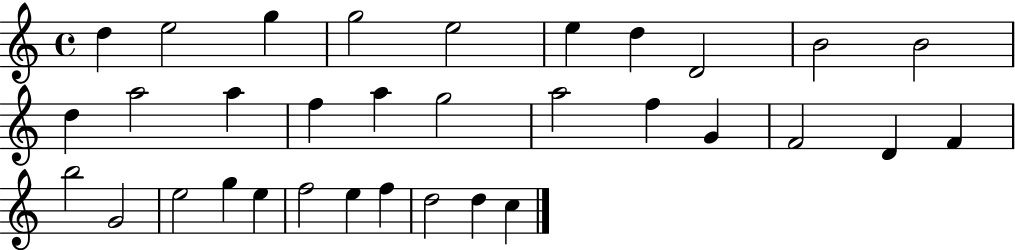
{
  \clef treble
  \time 4/4
  \defaultTimeSignature
  \key c \major
  d''4 e''2 g''4 | g''2 e''2 | e''4 d''4 d'2 | b'2 b'2 | \break d''4 a''2 a''4 | f''4 a''4 g''2 | a''2 f''4 g'4 | f'2 d'4 f'4 | \break b''2 g'2 | e''2 g''4 e''4 | f''2 e''4 f''4 | d''2 d''4 c''4 | \break \bar "|."
}